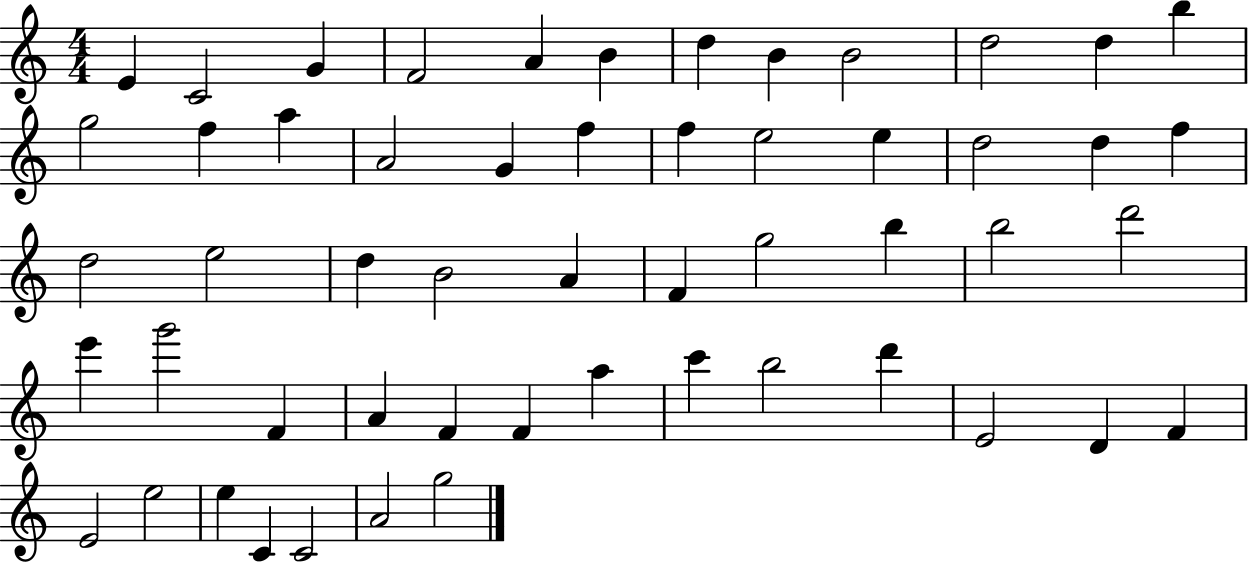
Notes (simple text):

E4/q C4/h G4/q F4/h A4/q B4/q D5/q B4/q B4/h D5/h D5/q B5/q G5/h F5/q A5/q A4/h G4/q F5/q F5/q E5/h E5/q D5/h D5/q F5/q D5/h E5/h D5/q B4/h A4/q F4/q G5/h B5/q B5/h D6/h E6/q G6/h F4/q A4/q F4/q F4/q A5/q C6/q B5/h D6/q E4/h D4/q F4/q E4/h E5/h E5/q C4/q C4/h A4/h G5/h